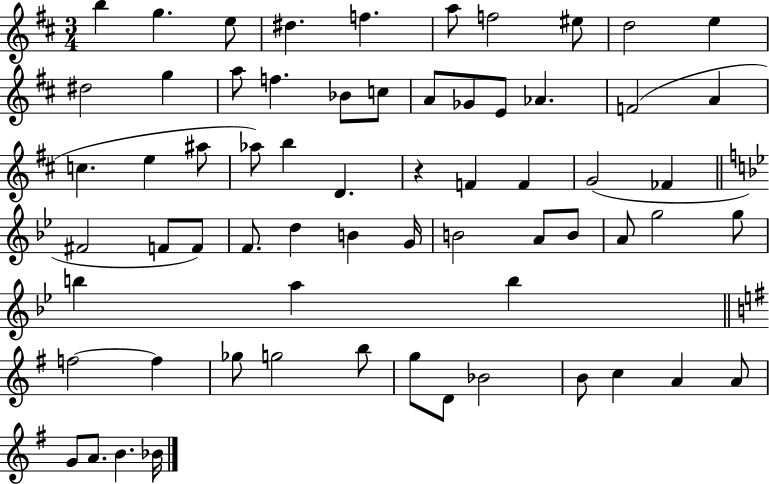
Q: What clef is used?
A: treble